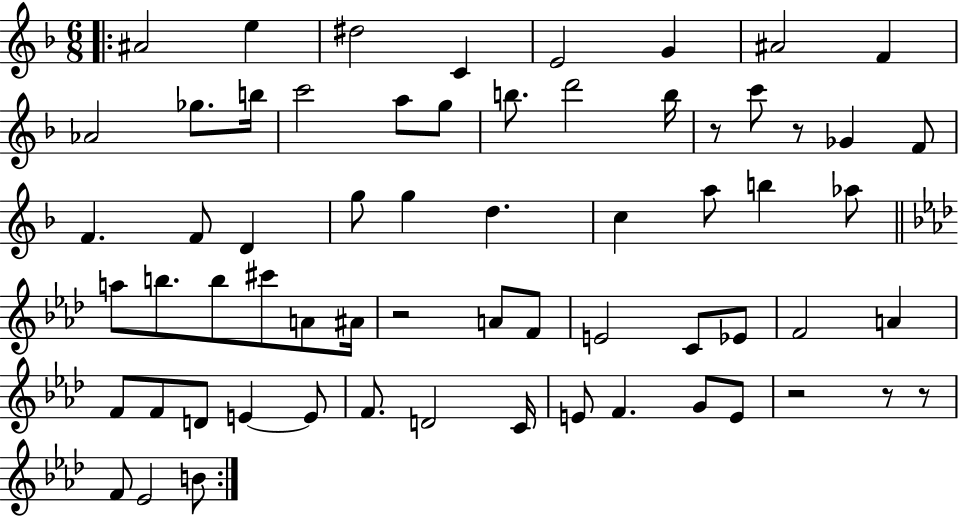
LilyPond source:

{
  \clef treble
  \numericTimeSignature
  \time 6/8
  \key f \major
  \repeat volta 2 { \bar ".|:" ais'2 e''4 | dis''2 c'4 | e'2 g'4 | ais'2 f'4 | \break aes'2 ges''8. b''16 | c'''2 a''8 g''8 | b''8. d'''2 b''16 | r8 c'''8 r8 ges'4 f'8 | \break f'4. f'8 d'4 | g''8 g''4 d''4. | c''4 a''8 b''4 aes''8 | \bar "||" \break \key aes \major a''8 b''8. b''8 cis'''8 a'8 ais'16 | r2 a'8 f'8 | e'2 c'8 ees'8 | f'2 a'4 | \break f'8 f'8 d'8 e'4~ e'8 | f'8. d'2 c'16 | e'8 f'4. g'8 e'8 | r2 r8 r8 | \break f'8 ees'2 b'8 | }
}